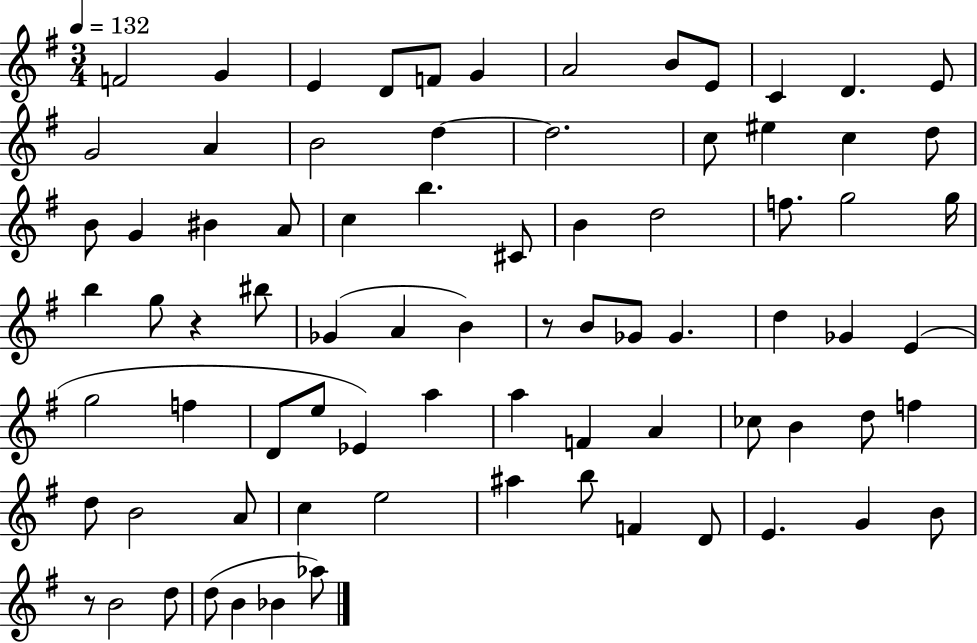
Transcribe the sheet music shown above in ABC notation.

X:1
T:
M:3/4
L:1/8
Q:1/4=132
K:G
=F4 G2 | E2 D =F G2 | A4 B E | C2 D3 E |
G4 A2 | B4 d2- | d6 | c ^e2 c2 d |
B G2 ^B2 A | c2 b3 ^C | B2 d4 | =f3/2 g4 g/2 |
b2 g z2 ^b | (_G2 A2 B2) | z B _G _G3 | d2 _G2 (E2 |
g4 =f2 | D e _E2) a2 | a2 =F2 A2 | _c B2 d =f2 |
d B4 A | c2 e4 | ^a2 b =F2 D | E3 G2 B |
z B4 d | (d B2 _B2 _a) |]